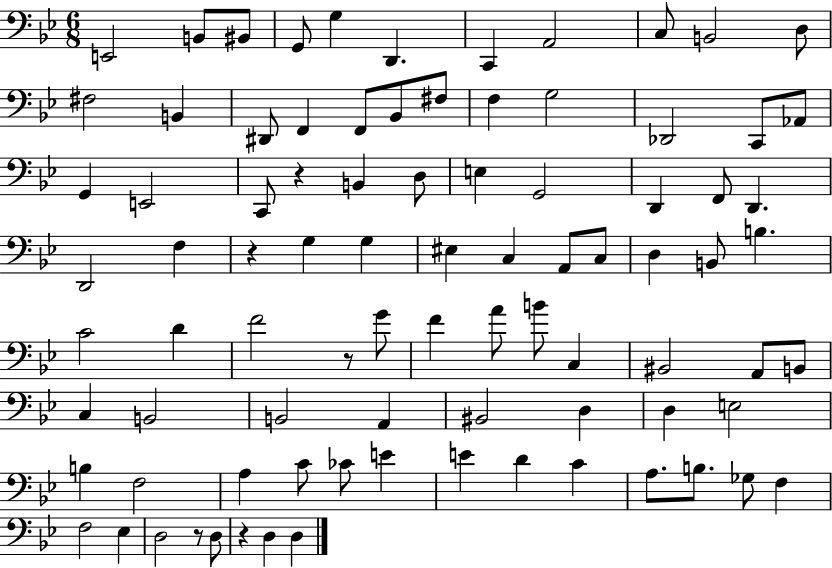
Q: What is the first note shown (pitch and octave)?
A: E2